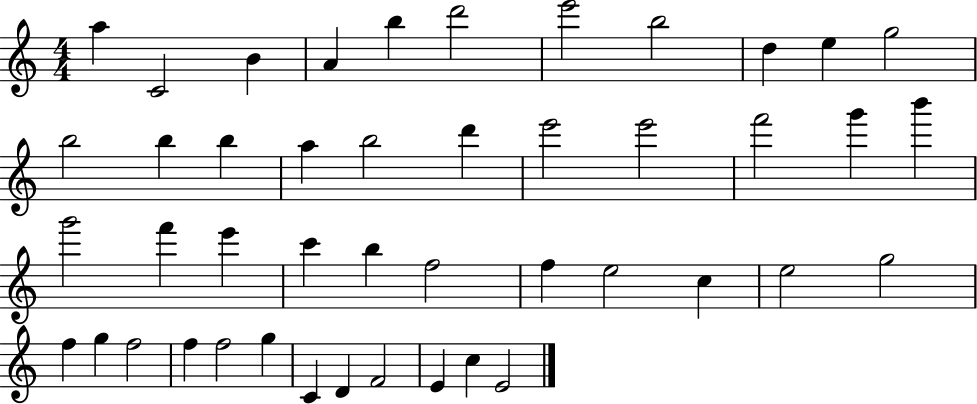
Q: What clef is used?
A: treble